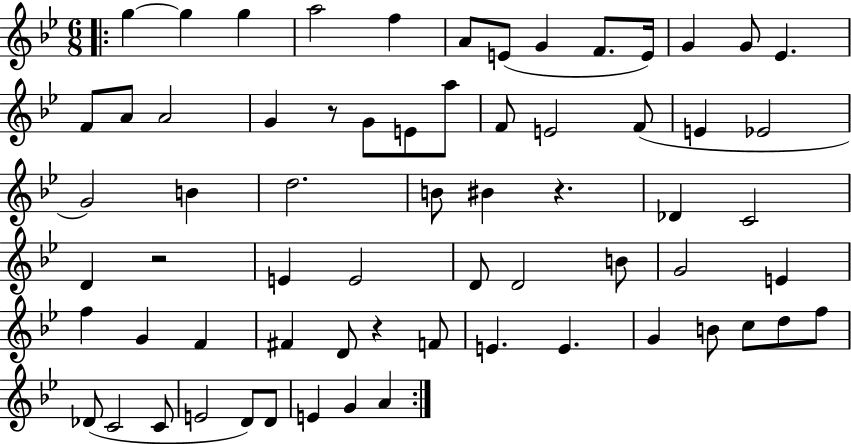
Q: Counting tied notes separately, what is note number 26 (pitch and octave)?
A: G4